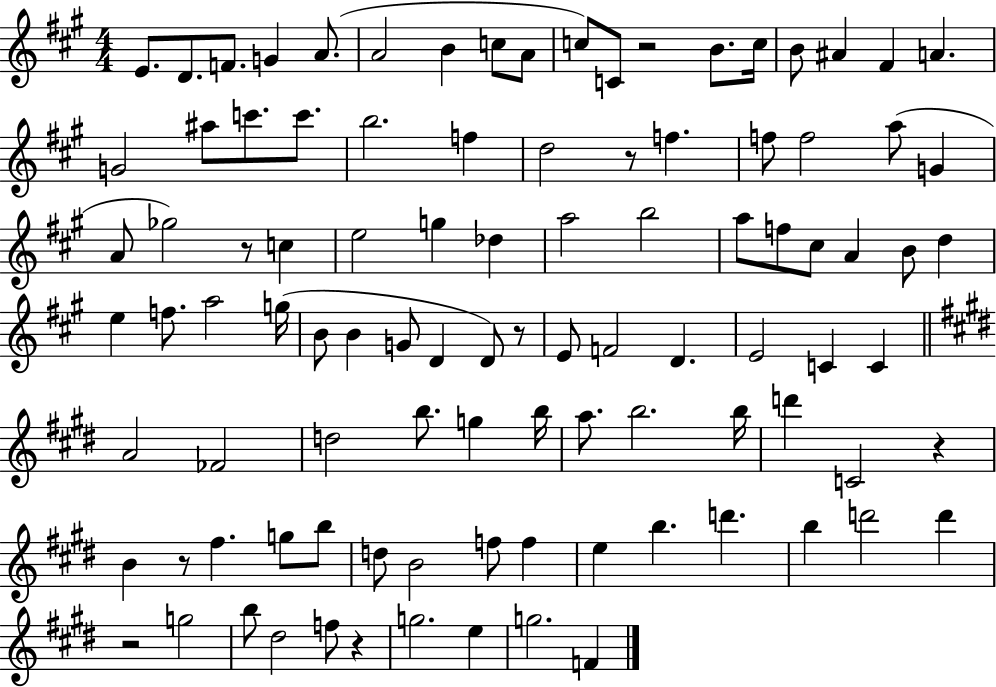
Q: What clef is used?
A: treble